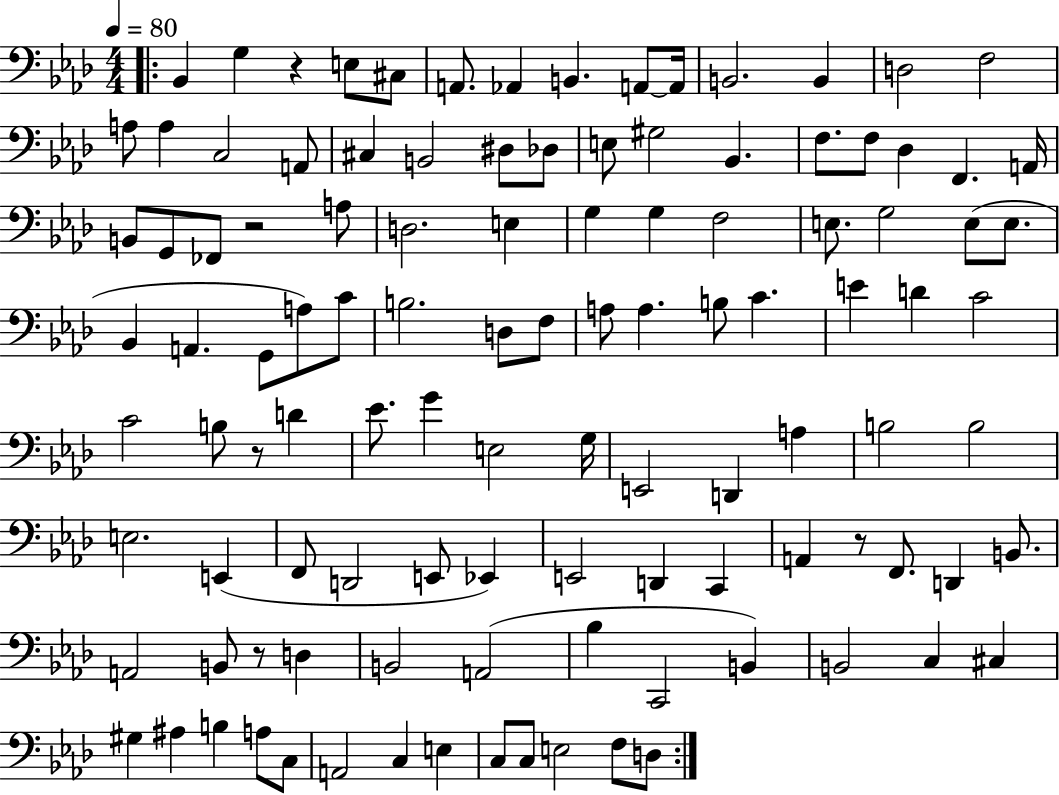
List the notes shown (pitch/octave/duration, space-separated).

Bb2/q G3/q R/q E3/e C#3/e A2/e. Ab2/q B2/q. A2/e A2/s B2/h. B2/q D3/h F3/h A3/e A3/q C3/h A2/e C#3/q B2/h D#3/e Db3/e E3/e G#3/h Bb2/q. F3/e. F3/e Db3/q F2/q. A2/s B2/e G2/e Fb2/e R/h A3/e D3/h. E3/q G3/q G3/q F3/h E3/e. G3/h E3/e E3/e. Bb2/q A2/q. G2/e A3/e C4/e B3/h. D3/e F3/e A3/e A3/q. B3/e C4/q. E4/q D4/q C4/h C4/h B3/e R/e D4/q Eb4/e. G4/q E3/h G3/s E2/h D2/q A3/q B3/h B3/h E3/h. E2/q F2/e D2/h E2/e Eb2/q E2/h D2/q C2/q A2/q R/e F2/e. D2/q B2/e. A2/h B2/e R/e D3/q B2/h A2/h Bb3/q C2/h B2/q B2/h C3/q C#3/q G#3/q A#3/q B3/q A3/e C3/e A2/h C3/q E3/q C3/e C3/e E3/h F3/e D3/e